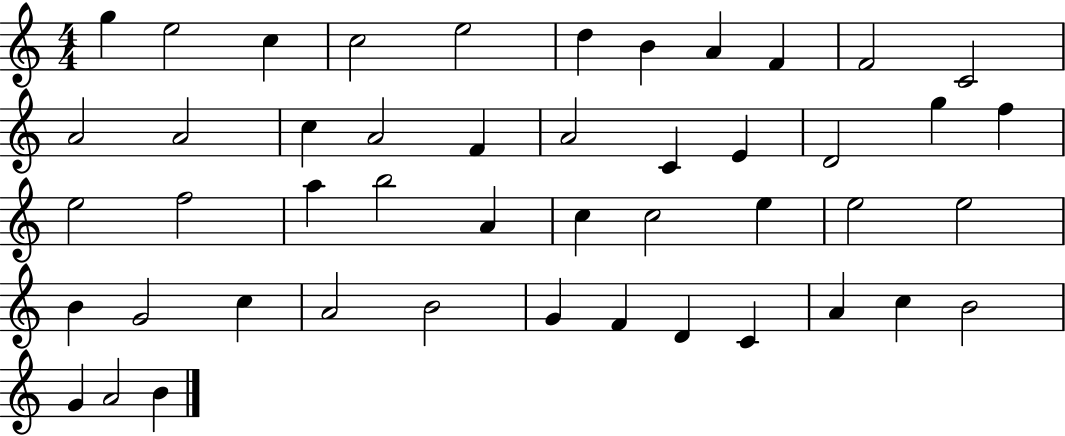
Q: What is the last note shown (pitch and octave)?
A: B4